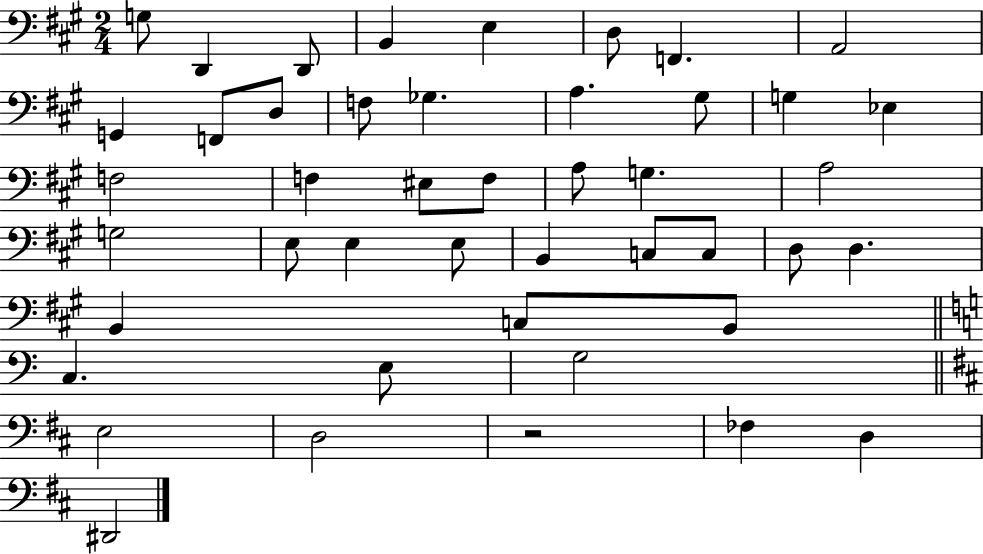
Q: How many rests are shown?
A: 1